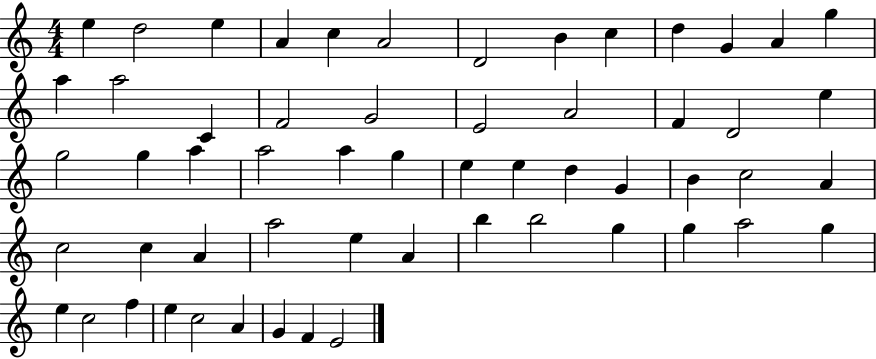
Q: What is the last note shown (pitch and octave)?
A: E4